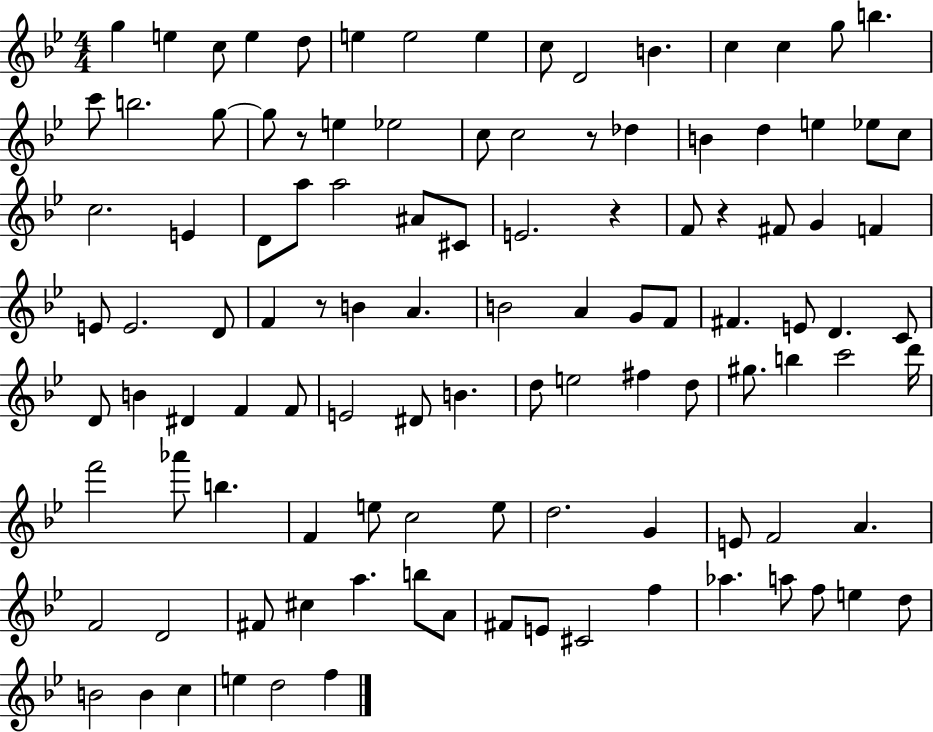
{
  \clef treble
  \numericTimeSignature
  \time 4/4
  \key bes \major
  g''4 e''4 c''8 e''4 d''8 | e''4 e''2 e''4 | c''8 d'2 b'4. | c''4 c''4 g''8 b''4. | \break c'''8 b''2. g''8~ | g''8 r8 e''4 ees''2 | c''8 c''2 r8 des''4 | b'4 d''4 e''4 ees''8 c''8 | \break c''2. e'4 | d'8 a''8 a''2 ais'8 cis'8 | e'2. r4 | f'8 r4 fis'8 g'4 f'4 | \break e'8 e'2. d'8 | f'4 r8 b'4 a'4. | b'2 a'4 g'8 f'8 | fis'4. e'8 d'4. c'8 | \break d'8 b'4 dis'4 f'4 f'8 | e'2 dis'8 b'4. | d''8 e''2 fis''4 d''8 | gis''8. b''4 c'''2 d'''16 | \break f'''2 aes'''8 b''4. | f'4 e''8 c''2 e''8 | d''2. g'4 | e'8 f'2 a'4. | \break f'2 d'2 | fis'8 cis''4 a''4. b''8 a'8 | fis'8 e'8 cis'2 f''4 | aes''4. a''8 f''8 e''4 d''8 | \break b'2 b'4 c''4 | e''4 d''2 f''4 | \bar "|."
}